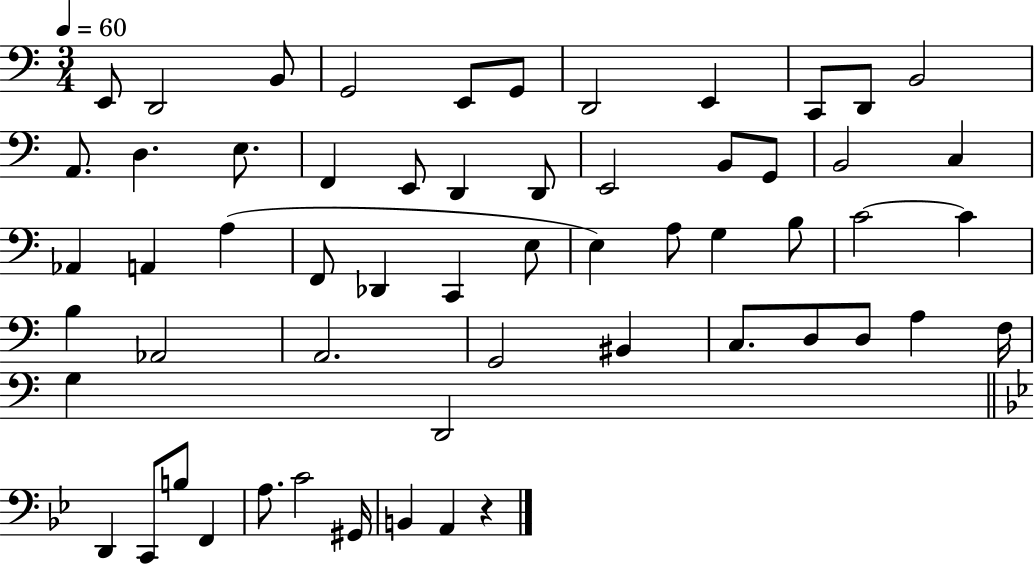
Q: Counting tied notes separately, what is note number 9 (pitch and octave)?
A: C2